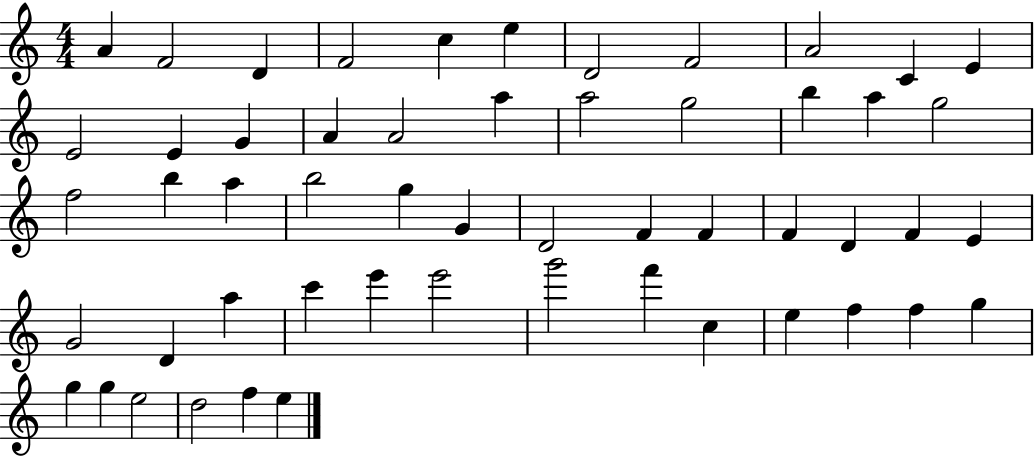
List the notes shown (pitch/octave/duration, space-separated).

A4/q F4/h D4/q F4/h C5/q E5/q D4/h F4/h A4/h C4/q E4/q E4/h E4/q G4/q A4/q A4/h A5/q A5/h G5/h B5/q A5/q G5/h F5/h B5/q A5/q B5/h G5/q G4/q D4/h F4/q F4/q F4/q D4/q F4/q E4/q G4/h D4/q A5/q C6/q E6/q E6/h G6/h F6/q C5/q E5/q F5/q F5/q G5/q G5/q G5/q E5/h D5/h F5/q E5/q